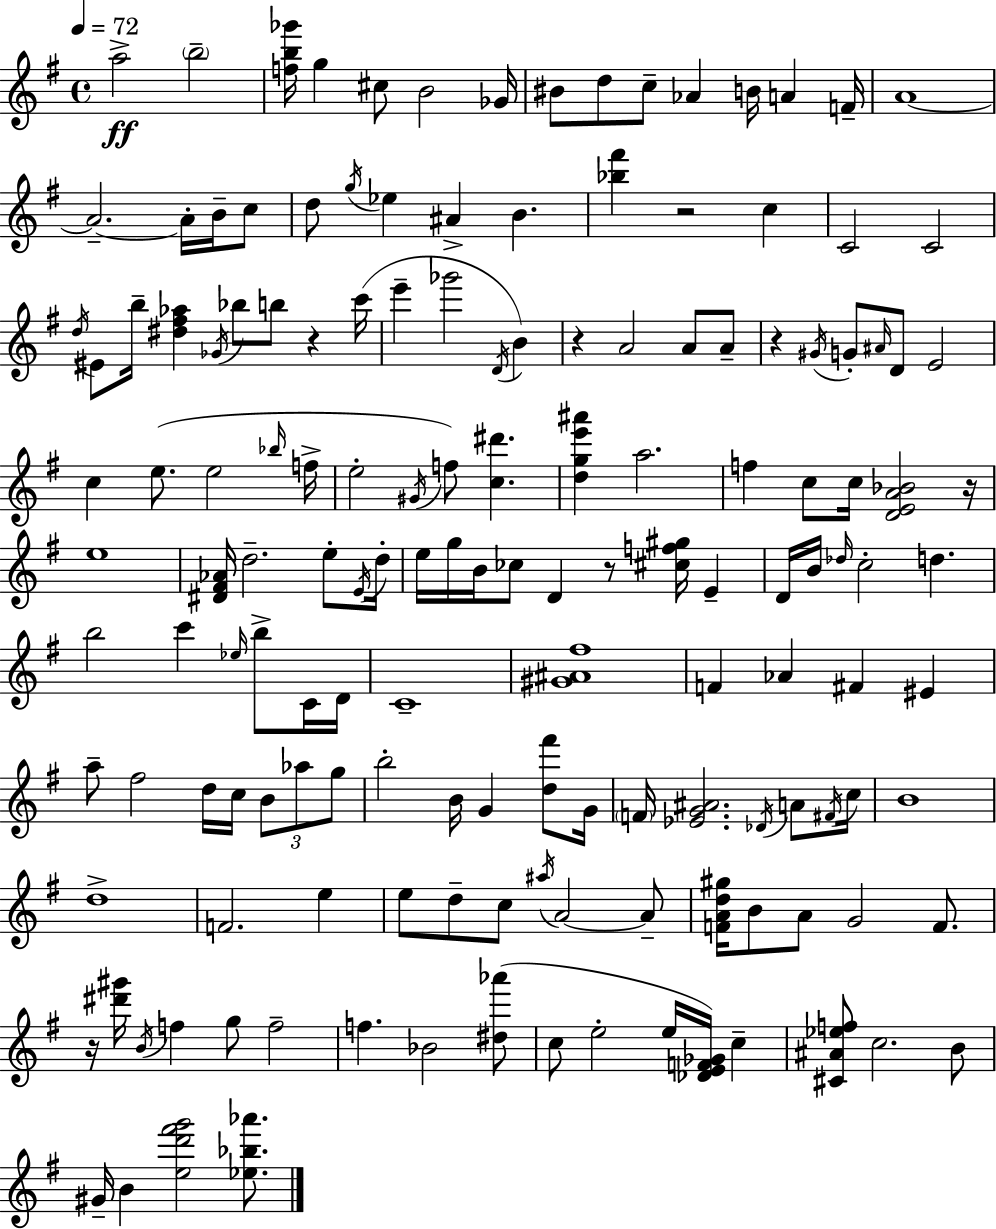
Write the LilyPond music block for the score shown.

{
  \clef treble
  \time 4/4
  \defaultTimeSignature
  \key e \minor
  \tempo 4 = 72
  a''2->\ff \parenthesize b''2-- | <f'' b'' ges'''>16 g''4 cis''8 b'2 ges'16 | bis'8 d''8 c''8-- aes'4 b'16 a'4 f'16-- | a'1~ | \break a'2.--~ a'16-. b'16-- c''8 | d''8 \acciaccatura { g''16 } ees''4 ais'4-> b'4. | <bes'' fis'''>4 r2 c''4 | c'2 c'2 | \break \acciaccatura { d''16 } eis'8 b''16-- <dis'' fis'' aes''>4 \acciaccatura { ges'16 } bes''8 b''8 r4 c'''16( | e'''4-- ges'''2 \acciaccatura { d'16 } b'4) | r4 a'2 a'8 a'8-- | r4 \acciaccatura { gis'16 } g'8-. \grace { ais'16 } d'8 e'2 | \break c''4 e''8.( e''2 \grace { bes''16 } f''16-> | e''2-. \acciaccatura { gis'16 }) f''8 <c'' dis'''>4. | <d'' g'' e''' ais'''>4 a''2. | f''4 c''8 c''16 <d' e' a' bes'>2 r16 | \break e''1 | <dis' fis' aes'>16 d''2.-- e''8-. \acciaccatura { e'16 } d''16-. | e''16 g''16 b'16 ces''8 d'4 r8 <cis'' f'' gis''>16 e'4-- | d'16 b'16 \grace { des''16 } c''2-. d''4. | \break b''2 c'''4 \grace { ees''16 } b''8-> c'16 d'16 | c'1-- | <gis' ais' fis''>1 | f'4 aes'4 fis'4 eis'4 | \break a''8-- fis''2 d''16 c''16 \tuplet 3/2 { b'8 aes''8 g''8 } | b''2-. b'16 g'4 <d'' fis'''>8 g'16 | \parenthesize f'16 <ees' g' ais'>2. \acciaccatura { des'16 } a'8 \acciaccatura { fis'16 } c''16 | b'1 | \break d''1-> | f'2. e''4 | e''8 d''8-- c''8 \acciaccatura { ais''16 } a'2~ a'8-- | <f' a' d'' gis''>16 b'8 a'8 g'2 f'8. | \break r16 <dis''' gis'''>16 \acciaccatura { b'16 } f''4 g''8 f''2-- | f''4. bes'2 <dis'' aes'''>8( | c''8 e''2-. e''16 <des' e' f' ges'>16) c''4-- | <cis' ais' ees'' f''>8 c''2. b'8 | \break gis'16-- b'4 <e'' d''' fis''' g'''>2 <ees'' bes'' aes'''>8. | \bar "|."
}